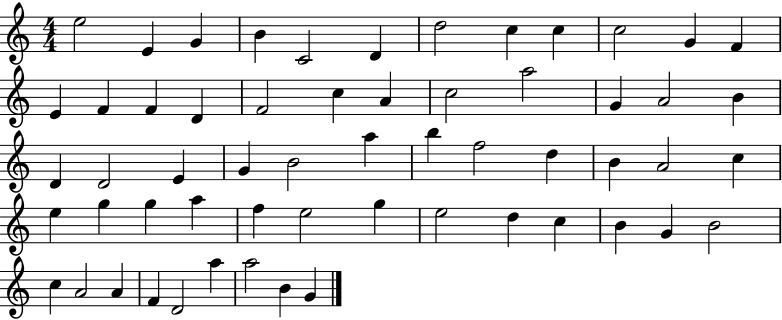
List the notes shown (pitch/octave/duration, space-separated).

E5/h E4/q G4/q B4/q C4/h D4/q D5/h C5/q C5/q C5/h G4/q F4/q E4/q F4/q F4/q D4/q F4/h C5/q A4/q C5/h A5/h G4/q A4/h B4/q D4/q D4/h E4/q G4/q B4/h A5/q B5/q F5/h D5/q B4/q A4/h C5/q E5/q G5/q G5/q A5/q F5/q E5/h G5/q E5/h D5/q C5/q B4/q G4/q B4/h C5/q A4/h A4/q F4/q D4/h A5/q A5/h B4/q G4/q